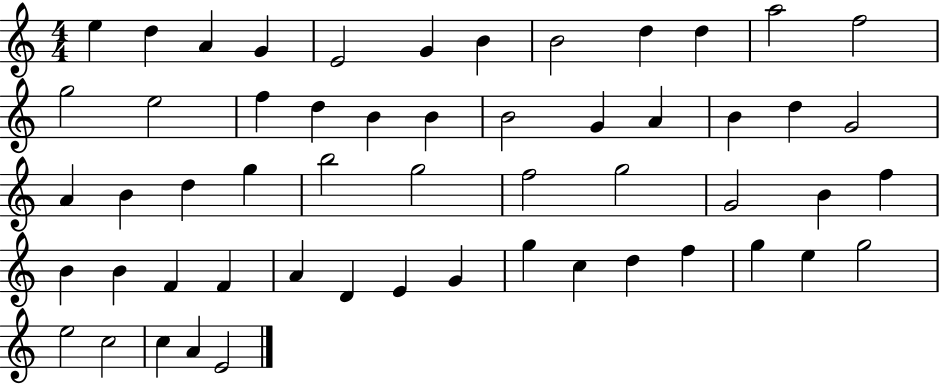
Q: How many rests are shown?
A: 0